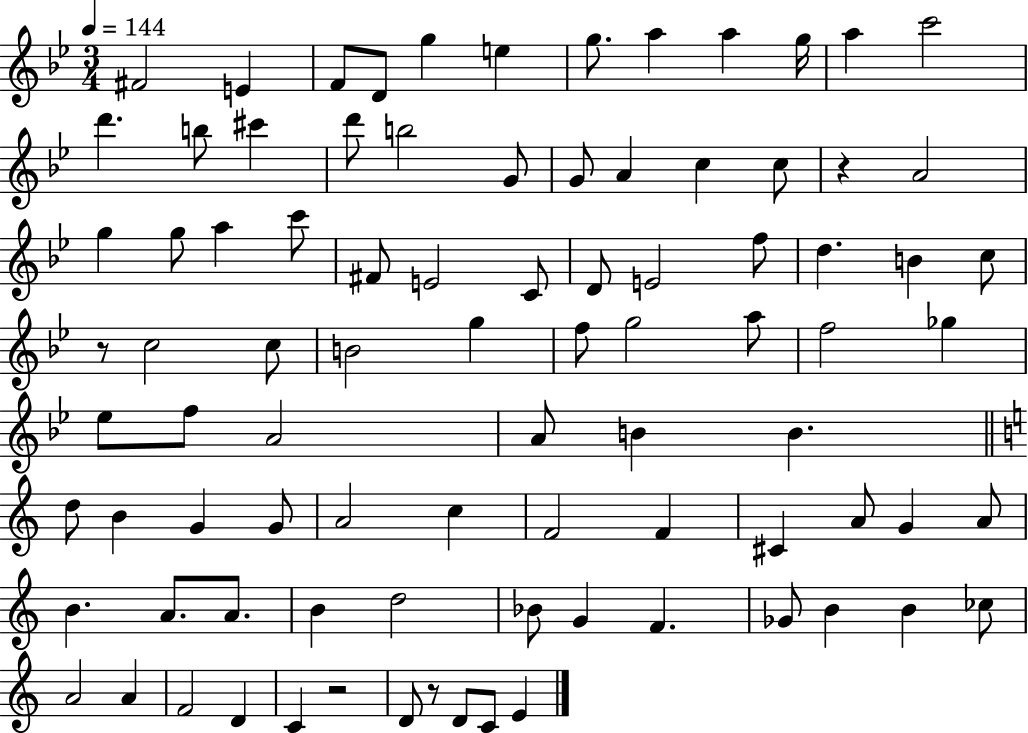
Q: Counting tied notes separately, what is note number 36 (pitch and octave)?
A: C5